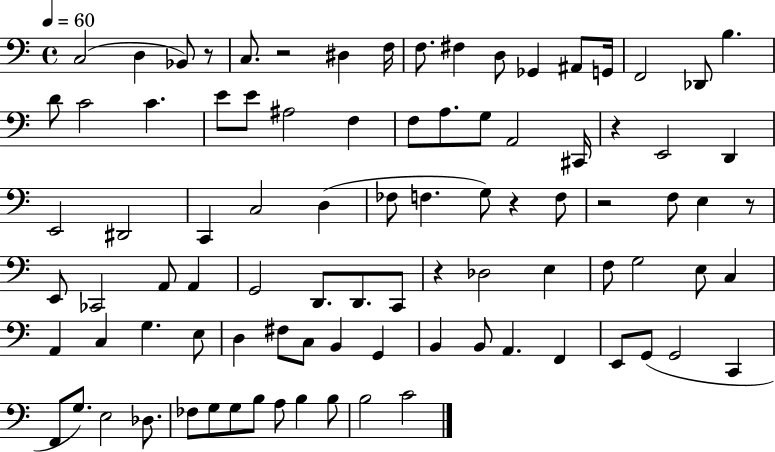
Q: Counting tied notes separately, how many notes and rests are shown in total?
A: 91